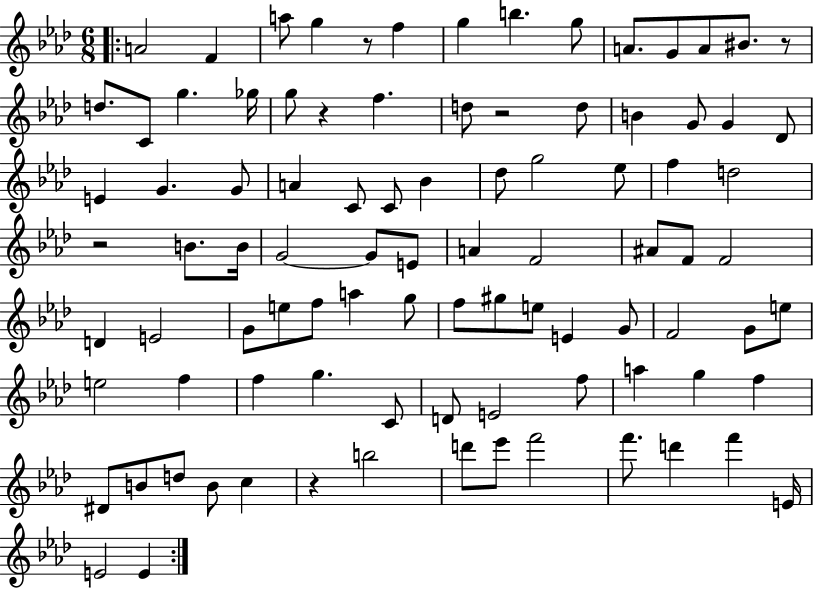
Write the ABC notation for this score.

X:1
T:
M:6/8
L:1/8
K:Ab
|: =A4 F2 | =a g2 z f2 | g2 =b3 g | =A3/2 G =A ^B3/2 z |
=d3/2 C g3 _g/2 | g z2 f3 | =d z4 =d | =B2 G G2 D |
=E2 G3 G | =A2 C C B2 | d g4 e | f2 =d4 |
z4 =B3/2 =B/2 | G4- G =E | =A2 F4 | ^A F F4 |
=D2 =E4 | G =e f =a2 g | f ^g =e =E2 =G | F4 G =e |
=e4 f2 | f2 g3 C | =D =E4 f | =a2 g2 f2 |
^D =B =d =B c2 | z2 =b4 | =d' e' f'4 | f'3/2 =d'2 f'2 =E/2 |
=E4 =E2 :|